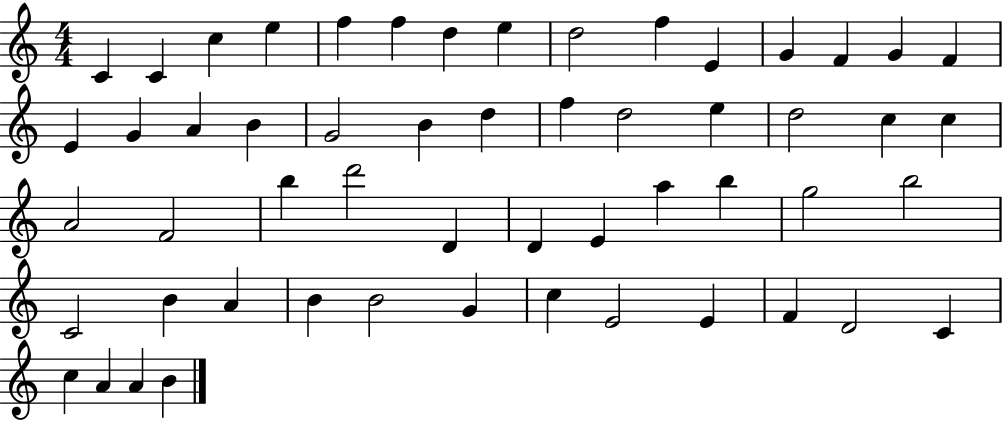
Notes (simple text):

C4/q C4/q C5/q E5/q F5/q F5/q D5/q E5/q D5/h F5/q E4/q G4/q F4/q G4/q F4/q E4/q G4/q A4/q B4/q G4/h B4/q D5/q F5/q D5/h E5/q D5/h C5/q C5/q A4/h F4/h B5/q D6/h D4/q D4/q E4/q A5/q B5/q G5/h B5/h C4/h B4/q A4/q B4/q B4/h G4/q C5/q E4/h E4/q F4/q D4/h C4/q C5/q A4/q A4/q B4/q